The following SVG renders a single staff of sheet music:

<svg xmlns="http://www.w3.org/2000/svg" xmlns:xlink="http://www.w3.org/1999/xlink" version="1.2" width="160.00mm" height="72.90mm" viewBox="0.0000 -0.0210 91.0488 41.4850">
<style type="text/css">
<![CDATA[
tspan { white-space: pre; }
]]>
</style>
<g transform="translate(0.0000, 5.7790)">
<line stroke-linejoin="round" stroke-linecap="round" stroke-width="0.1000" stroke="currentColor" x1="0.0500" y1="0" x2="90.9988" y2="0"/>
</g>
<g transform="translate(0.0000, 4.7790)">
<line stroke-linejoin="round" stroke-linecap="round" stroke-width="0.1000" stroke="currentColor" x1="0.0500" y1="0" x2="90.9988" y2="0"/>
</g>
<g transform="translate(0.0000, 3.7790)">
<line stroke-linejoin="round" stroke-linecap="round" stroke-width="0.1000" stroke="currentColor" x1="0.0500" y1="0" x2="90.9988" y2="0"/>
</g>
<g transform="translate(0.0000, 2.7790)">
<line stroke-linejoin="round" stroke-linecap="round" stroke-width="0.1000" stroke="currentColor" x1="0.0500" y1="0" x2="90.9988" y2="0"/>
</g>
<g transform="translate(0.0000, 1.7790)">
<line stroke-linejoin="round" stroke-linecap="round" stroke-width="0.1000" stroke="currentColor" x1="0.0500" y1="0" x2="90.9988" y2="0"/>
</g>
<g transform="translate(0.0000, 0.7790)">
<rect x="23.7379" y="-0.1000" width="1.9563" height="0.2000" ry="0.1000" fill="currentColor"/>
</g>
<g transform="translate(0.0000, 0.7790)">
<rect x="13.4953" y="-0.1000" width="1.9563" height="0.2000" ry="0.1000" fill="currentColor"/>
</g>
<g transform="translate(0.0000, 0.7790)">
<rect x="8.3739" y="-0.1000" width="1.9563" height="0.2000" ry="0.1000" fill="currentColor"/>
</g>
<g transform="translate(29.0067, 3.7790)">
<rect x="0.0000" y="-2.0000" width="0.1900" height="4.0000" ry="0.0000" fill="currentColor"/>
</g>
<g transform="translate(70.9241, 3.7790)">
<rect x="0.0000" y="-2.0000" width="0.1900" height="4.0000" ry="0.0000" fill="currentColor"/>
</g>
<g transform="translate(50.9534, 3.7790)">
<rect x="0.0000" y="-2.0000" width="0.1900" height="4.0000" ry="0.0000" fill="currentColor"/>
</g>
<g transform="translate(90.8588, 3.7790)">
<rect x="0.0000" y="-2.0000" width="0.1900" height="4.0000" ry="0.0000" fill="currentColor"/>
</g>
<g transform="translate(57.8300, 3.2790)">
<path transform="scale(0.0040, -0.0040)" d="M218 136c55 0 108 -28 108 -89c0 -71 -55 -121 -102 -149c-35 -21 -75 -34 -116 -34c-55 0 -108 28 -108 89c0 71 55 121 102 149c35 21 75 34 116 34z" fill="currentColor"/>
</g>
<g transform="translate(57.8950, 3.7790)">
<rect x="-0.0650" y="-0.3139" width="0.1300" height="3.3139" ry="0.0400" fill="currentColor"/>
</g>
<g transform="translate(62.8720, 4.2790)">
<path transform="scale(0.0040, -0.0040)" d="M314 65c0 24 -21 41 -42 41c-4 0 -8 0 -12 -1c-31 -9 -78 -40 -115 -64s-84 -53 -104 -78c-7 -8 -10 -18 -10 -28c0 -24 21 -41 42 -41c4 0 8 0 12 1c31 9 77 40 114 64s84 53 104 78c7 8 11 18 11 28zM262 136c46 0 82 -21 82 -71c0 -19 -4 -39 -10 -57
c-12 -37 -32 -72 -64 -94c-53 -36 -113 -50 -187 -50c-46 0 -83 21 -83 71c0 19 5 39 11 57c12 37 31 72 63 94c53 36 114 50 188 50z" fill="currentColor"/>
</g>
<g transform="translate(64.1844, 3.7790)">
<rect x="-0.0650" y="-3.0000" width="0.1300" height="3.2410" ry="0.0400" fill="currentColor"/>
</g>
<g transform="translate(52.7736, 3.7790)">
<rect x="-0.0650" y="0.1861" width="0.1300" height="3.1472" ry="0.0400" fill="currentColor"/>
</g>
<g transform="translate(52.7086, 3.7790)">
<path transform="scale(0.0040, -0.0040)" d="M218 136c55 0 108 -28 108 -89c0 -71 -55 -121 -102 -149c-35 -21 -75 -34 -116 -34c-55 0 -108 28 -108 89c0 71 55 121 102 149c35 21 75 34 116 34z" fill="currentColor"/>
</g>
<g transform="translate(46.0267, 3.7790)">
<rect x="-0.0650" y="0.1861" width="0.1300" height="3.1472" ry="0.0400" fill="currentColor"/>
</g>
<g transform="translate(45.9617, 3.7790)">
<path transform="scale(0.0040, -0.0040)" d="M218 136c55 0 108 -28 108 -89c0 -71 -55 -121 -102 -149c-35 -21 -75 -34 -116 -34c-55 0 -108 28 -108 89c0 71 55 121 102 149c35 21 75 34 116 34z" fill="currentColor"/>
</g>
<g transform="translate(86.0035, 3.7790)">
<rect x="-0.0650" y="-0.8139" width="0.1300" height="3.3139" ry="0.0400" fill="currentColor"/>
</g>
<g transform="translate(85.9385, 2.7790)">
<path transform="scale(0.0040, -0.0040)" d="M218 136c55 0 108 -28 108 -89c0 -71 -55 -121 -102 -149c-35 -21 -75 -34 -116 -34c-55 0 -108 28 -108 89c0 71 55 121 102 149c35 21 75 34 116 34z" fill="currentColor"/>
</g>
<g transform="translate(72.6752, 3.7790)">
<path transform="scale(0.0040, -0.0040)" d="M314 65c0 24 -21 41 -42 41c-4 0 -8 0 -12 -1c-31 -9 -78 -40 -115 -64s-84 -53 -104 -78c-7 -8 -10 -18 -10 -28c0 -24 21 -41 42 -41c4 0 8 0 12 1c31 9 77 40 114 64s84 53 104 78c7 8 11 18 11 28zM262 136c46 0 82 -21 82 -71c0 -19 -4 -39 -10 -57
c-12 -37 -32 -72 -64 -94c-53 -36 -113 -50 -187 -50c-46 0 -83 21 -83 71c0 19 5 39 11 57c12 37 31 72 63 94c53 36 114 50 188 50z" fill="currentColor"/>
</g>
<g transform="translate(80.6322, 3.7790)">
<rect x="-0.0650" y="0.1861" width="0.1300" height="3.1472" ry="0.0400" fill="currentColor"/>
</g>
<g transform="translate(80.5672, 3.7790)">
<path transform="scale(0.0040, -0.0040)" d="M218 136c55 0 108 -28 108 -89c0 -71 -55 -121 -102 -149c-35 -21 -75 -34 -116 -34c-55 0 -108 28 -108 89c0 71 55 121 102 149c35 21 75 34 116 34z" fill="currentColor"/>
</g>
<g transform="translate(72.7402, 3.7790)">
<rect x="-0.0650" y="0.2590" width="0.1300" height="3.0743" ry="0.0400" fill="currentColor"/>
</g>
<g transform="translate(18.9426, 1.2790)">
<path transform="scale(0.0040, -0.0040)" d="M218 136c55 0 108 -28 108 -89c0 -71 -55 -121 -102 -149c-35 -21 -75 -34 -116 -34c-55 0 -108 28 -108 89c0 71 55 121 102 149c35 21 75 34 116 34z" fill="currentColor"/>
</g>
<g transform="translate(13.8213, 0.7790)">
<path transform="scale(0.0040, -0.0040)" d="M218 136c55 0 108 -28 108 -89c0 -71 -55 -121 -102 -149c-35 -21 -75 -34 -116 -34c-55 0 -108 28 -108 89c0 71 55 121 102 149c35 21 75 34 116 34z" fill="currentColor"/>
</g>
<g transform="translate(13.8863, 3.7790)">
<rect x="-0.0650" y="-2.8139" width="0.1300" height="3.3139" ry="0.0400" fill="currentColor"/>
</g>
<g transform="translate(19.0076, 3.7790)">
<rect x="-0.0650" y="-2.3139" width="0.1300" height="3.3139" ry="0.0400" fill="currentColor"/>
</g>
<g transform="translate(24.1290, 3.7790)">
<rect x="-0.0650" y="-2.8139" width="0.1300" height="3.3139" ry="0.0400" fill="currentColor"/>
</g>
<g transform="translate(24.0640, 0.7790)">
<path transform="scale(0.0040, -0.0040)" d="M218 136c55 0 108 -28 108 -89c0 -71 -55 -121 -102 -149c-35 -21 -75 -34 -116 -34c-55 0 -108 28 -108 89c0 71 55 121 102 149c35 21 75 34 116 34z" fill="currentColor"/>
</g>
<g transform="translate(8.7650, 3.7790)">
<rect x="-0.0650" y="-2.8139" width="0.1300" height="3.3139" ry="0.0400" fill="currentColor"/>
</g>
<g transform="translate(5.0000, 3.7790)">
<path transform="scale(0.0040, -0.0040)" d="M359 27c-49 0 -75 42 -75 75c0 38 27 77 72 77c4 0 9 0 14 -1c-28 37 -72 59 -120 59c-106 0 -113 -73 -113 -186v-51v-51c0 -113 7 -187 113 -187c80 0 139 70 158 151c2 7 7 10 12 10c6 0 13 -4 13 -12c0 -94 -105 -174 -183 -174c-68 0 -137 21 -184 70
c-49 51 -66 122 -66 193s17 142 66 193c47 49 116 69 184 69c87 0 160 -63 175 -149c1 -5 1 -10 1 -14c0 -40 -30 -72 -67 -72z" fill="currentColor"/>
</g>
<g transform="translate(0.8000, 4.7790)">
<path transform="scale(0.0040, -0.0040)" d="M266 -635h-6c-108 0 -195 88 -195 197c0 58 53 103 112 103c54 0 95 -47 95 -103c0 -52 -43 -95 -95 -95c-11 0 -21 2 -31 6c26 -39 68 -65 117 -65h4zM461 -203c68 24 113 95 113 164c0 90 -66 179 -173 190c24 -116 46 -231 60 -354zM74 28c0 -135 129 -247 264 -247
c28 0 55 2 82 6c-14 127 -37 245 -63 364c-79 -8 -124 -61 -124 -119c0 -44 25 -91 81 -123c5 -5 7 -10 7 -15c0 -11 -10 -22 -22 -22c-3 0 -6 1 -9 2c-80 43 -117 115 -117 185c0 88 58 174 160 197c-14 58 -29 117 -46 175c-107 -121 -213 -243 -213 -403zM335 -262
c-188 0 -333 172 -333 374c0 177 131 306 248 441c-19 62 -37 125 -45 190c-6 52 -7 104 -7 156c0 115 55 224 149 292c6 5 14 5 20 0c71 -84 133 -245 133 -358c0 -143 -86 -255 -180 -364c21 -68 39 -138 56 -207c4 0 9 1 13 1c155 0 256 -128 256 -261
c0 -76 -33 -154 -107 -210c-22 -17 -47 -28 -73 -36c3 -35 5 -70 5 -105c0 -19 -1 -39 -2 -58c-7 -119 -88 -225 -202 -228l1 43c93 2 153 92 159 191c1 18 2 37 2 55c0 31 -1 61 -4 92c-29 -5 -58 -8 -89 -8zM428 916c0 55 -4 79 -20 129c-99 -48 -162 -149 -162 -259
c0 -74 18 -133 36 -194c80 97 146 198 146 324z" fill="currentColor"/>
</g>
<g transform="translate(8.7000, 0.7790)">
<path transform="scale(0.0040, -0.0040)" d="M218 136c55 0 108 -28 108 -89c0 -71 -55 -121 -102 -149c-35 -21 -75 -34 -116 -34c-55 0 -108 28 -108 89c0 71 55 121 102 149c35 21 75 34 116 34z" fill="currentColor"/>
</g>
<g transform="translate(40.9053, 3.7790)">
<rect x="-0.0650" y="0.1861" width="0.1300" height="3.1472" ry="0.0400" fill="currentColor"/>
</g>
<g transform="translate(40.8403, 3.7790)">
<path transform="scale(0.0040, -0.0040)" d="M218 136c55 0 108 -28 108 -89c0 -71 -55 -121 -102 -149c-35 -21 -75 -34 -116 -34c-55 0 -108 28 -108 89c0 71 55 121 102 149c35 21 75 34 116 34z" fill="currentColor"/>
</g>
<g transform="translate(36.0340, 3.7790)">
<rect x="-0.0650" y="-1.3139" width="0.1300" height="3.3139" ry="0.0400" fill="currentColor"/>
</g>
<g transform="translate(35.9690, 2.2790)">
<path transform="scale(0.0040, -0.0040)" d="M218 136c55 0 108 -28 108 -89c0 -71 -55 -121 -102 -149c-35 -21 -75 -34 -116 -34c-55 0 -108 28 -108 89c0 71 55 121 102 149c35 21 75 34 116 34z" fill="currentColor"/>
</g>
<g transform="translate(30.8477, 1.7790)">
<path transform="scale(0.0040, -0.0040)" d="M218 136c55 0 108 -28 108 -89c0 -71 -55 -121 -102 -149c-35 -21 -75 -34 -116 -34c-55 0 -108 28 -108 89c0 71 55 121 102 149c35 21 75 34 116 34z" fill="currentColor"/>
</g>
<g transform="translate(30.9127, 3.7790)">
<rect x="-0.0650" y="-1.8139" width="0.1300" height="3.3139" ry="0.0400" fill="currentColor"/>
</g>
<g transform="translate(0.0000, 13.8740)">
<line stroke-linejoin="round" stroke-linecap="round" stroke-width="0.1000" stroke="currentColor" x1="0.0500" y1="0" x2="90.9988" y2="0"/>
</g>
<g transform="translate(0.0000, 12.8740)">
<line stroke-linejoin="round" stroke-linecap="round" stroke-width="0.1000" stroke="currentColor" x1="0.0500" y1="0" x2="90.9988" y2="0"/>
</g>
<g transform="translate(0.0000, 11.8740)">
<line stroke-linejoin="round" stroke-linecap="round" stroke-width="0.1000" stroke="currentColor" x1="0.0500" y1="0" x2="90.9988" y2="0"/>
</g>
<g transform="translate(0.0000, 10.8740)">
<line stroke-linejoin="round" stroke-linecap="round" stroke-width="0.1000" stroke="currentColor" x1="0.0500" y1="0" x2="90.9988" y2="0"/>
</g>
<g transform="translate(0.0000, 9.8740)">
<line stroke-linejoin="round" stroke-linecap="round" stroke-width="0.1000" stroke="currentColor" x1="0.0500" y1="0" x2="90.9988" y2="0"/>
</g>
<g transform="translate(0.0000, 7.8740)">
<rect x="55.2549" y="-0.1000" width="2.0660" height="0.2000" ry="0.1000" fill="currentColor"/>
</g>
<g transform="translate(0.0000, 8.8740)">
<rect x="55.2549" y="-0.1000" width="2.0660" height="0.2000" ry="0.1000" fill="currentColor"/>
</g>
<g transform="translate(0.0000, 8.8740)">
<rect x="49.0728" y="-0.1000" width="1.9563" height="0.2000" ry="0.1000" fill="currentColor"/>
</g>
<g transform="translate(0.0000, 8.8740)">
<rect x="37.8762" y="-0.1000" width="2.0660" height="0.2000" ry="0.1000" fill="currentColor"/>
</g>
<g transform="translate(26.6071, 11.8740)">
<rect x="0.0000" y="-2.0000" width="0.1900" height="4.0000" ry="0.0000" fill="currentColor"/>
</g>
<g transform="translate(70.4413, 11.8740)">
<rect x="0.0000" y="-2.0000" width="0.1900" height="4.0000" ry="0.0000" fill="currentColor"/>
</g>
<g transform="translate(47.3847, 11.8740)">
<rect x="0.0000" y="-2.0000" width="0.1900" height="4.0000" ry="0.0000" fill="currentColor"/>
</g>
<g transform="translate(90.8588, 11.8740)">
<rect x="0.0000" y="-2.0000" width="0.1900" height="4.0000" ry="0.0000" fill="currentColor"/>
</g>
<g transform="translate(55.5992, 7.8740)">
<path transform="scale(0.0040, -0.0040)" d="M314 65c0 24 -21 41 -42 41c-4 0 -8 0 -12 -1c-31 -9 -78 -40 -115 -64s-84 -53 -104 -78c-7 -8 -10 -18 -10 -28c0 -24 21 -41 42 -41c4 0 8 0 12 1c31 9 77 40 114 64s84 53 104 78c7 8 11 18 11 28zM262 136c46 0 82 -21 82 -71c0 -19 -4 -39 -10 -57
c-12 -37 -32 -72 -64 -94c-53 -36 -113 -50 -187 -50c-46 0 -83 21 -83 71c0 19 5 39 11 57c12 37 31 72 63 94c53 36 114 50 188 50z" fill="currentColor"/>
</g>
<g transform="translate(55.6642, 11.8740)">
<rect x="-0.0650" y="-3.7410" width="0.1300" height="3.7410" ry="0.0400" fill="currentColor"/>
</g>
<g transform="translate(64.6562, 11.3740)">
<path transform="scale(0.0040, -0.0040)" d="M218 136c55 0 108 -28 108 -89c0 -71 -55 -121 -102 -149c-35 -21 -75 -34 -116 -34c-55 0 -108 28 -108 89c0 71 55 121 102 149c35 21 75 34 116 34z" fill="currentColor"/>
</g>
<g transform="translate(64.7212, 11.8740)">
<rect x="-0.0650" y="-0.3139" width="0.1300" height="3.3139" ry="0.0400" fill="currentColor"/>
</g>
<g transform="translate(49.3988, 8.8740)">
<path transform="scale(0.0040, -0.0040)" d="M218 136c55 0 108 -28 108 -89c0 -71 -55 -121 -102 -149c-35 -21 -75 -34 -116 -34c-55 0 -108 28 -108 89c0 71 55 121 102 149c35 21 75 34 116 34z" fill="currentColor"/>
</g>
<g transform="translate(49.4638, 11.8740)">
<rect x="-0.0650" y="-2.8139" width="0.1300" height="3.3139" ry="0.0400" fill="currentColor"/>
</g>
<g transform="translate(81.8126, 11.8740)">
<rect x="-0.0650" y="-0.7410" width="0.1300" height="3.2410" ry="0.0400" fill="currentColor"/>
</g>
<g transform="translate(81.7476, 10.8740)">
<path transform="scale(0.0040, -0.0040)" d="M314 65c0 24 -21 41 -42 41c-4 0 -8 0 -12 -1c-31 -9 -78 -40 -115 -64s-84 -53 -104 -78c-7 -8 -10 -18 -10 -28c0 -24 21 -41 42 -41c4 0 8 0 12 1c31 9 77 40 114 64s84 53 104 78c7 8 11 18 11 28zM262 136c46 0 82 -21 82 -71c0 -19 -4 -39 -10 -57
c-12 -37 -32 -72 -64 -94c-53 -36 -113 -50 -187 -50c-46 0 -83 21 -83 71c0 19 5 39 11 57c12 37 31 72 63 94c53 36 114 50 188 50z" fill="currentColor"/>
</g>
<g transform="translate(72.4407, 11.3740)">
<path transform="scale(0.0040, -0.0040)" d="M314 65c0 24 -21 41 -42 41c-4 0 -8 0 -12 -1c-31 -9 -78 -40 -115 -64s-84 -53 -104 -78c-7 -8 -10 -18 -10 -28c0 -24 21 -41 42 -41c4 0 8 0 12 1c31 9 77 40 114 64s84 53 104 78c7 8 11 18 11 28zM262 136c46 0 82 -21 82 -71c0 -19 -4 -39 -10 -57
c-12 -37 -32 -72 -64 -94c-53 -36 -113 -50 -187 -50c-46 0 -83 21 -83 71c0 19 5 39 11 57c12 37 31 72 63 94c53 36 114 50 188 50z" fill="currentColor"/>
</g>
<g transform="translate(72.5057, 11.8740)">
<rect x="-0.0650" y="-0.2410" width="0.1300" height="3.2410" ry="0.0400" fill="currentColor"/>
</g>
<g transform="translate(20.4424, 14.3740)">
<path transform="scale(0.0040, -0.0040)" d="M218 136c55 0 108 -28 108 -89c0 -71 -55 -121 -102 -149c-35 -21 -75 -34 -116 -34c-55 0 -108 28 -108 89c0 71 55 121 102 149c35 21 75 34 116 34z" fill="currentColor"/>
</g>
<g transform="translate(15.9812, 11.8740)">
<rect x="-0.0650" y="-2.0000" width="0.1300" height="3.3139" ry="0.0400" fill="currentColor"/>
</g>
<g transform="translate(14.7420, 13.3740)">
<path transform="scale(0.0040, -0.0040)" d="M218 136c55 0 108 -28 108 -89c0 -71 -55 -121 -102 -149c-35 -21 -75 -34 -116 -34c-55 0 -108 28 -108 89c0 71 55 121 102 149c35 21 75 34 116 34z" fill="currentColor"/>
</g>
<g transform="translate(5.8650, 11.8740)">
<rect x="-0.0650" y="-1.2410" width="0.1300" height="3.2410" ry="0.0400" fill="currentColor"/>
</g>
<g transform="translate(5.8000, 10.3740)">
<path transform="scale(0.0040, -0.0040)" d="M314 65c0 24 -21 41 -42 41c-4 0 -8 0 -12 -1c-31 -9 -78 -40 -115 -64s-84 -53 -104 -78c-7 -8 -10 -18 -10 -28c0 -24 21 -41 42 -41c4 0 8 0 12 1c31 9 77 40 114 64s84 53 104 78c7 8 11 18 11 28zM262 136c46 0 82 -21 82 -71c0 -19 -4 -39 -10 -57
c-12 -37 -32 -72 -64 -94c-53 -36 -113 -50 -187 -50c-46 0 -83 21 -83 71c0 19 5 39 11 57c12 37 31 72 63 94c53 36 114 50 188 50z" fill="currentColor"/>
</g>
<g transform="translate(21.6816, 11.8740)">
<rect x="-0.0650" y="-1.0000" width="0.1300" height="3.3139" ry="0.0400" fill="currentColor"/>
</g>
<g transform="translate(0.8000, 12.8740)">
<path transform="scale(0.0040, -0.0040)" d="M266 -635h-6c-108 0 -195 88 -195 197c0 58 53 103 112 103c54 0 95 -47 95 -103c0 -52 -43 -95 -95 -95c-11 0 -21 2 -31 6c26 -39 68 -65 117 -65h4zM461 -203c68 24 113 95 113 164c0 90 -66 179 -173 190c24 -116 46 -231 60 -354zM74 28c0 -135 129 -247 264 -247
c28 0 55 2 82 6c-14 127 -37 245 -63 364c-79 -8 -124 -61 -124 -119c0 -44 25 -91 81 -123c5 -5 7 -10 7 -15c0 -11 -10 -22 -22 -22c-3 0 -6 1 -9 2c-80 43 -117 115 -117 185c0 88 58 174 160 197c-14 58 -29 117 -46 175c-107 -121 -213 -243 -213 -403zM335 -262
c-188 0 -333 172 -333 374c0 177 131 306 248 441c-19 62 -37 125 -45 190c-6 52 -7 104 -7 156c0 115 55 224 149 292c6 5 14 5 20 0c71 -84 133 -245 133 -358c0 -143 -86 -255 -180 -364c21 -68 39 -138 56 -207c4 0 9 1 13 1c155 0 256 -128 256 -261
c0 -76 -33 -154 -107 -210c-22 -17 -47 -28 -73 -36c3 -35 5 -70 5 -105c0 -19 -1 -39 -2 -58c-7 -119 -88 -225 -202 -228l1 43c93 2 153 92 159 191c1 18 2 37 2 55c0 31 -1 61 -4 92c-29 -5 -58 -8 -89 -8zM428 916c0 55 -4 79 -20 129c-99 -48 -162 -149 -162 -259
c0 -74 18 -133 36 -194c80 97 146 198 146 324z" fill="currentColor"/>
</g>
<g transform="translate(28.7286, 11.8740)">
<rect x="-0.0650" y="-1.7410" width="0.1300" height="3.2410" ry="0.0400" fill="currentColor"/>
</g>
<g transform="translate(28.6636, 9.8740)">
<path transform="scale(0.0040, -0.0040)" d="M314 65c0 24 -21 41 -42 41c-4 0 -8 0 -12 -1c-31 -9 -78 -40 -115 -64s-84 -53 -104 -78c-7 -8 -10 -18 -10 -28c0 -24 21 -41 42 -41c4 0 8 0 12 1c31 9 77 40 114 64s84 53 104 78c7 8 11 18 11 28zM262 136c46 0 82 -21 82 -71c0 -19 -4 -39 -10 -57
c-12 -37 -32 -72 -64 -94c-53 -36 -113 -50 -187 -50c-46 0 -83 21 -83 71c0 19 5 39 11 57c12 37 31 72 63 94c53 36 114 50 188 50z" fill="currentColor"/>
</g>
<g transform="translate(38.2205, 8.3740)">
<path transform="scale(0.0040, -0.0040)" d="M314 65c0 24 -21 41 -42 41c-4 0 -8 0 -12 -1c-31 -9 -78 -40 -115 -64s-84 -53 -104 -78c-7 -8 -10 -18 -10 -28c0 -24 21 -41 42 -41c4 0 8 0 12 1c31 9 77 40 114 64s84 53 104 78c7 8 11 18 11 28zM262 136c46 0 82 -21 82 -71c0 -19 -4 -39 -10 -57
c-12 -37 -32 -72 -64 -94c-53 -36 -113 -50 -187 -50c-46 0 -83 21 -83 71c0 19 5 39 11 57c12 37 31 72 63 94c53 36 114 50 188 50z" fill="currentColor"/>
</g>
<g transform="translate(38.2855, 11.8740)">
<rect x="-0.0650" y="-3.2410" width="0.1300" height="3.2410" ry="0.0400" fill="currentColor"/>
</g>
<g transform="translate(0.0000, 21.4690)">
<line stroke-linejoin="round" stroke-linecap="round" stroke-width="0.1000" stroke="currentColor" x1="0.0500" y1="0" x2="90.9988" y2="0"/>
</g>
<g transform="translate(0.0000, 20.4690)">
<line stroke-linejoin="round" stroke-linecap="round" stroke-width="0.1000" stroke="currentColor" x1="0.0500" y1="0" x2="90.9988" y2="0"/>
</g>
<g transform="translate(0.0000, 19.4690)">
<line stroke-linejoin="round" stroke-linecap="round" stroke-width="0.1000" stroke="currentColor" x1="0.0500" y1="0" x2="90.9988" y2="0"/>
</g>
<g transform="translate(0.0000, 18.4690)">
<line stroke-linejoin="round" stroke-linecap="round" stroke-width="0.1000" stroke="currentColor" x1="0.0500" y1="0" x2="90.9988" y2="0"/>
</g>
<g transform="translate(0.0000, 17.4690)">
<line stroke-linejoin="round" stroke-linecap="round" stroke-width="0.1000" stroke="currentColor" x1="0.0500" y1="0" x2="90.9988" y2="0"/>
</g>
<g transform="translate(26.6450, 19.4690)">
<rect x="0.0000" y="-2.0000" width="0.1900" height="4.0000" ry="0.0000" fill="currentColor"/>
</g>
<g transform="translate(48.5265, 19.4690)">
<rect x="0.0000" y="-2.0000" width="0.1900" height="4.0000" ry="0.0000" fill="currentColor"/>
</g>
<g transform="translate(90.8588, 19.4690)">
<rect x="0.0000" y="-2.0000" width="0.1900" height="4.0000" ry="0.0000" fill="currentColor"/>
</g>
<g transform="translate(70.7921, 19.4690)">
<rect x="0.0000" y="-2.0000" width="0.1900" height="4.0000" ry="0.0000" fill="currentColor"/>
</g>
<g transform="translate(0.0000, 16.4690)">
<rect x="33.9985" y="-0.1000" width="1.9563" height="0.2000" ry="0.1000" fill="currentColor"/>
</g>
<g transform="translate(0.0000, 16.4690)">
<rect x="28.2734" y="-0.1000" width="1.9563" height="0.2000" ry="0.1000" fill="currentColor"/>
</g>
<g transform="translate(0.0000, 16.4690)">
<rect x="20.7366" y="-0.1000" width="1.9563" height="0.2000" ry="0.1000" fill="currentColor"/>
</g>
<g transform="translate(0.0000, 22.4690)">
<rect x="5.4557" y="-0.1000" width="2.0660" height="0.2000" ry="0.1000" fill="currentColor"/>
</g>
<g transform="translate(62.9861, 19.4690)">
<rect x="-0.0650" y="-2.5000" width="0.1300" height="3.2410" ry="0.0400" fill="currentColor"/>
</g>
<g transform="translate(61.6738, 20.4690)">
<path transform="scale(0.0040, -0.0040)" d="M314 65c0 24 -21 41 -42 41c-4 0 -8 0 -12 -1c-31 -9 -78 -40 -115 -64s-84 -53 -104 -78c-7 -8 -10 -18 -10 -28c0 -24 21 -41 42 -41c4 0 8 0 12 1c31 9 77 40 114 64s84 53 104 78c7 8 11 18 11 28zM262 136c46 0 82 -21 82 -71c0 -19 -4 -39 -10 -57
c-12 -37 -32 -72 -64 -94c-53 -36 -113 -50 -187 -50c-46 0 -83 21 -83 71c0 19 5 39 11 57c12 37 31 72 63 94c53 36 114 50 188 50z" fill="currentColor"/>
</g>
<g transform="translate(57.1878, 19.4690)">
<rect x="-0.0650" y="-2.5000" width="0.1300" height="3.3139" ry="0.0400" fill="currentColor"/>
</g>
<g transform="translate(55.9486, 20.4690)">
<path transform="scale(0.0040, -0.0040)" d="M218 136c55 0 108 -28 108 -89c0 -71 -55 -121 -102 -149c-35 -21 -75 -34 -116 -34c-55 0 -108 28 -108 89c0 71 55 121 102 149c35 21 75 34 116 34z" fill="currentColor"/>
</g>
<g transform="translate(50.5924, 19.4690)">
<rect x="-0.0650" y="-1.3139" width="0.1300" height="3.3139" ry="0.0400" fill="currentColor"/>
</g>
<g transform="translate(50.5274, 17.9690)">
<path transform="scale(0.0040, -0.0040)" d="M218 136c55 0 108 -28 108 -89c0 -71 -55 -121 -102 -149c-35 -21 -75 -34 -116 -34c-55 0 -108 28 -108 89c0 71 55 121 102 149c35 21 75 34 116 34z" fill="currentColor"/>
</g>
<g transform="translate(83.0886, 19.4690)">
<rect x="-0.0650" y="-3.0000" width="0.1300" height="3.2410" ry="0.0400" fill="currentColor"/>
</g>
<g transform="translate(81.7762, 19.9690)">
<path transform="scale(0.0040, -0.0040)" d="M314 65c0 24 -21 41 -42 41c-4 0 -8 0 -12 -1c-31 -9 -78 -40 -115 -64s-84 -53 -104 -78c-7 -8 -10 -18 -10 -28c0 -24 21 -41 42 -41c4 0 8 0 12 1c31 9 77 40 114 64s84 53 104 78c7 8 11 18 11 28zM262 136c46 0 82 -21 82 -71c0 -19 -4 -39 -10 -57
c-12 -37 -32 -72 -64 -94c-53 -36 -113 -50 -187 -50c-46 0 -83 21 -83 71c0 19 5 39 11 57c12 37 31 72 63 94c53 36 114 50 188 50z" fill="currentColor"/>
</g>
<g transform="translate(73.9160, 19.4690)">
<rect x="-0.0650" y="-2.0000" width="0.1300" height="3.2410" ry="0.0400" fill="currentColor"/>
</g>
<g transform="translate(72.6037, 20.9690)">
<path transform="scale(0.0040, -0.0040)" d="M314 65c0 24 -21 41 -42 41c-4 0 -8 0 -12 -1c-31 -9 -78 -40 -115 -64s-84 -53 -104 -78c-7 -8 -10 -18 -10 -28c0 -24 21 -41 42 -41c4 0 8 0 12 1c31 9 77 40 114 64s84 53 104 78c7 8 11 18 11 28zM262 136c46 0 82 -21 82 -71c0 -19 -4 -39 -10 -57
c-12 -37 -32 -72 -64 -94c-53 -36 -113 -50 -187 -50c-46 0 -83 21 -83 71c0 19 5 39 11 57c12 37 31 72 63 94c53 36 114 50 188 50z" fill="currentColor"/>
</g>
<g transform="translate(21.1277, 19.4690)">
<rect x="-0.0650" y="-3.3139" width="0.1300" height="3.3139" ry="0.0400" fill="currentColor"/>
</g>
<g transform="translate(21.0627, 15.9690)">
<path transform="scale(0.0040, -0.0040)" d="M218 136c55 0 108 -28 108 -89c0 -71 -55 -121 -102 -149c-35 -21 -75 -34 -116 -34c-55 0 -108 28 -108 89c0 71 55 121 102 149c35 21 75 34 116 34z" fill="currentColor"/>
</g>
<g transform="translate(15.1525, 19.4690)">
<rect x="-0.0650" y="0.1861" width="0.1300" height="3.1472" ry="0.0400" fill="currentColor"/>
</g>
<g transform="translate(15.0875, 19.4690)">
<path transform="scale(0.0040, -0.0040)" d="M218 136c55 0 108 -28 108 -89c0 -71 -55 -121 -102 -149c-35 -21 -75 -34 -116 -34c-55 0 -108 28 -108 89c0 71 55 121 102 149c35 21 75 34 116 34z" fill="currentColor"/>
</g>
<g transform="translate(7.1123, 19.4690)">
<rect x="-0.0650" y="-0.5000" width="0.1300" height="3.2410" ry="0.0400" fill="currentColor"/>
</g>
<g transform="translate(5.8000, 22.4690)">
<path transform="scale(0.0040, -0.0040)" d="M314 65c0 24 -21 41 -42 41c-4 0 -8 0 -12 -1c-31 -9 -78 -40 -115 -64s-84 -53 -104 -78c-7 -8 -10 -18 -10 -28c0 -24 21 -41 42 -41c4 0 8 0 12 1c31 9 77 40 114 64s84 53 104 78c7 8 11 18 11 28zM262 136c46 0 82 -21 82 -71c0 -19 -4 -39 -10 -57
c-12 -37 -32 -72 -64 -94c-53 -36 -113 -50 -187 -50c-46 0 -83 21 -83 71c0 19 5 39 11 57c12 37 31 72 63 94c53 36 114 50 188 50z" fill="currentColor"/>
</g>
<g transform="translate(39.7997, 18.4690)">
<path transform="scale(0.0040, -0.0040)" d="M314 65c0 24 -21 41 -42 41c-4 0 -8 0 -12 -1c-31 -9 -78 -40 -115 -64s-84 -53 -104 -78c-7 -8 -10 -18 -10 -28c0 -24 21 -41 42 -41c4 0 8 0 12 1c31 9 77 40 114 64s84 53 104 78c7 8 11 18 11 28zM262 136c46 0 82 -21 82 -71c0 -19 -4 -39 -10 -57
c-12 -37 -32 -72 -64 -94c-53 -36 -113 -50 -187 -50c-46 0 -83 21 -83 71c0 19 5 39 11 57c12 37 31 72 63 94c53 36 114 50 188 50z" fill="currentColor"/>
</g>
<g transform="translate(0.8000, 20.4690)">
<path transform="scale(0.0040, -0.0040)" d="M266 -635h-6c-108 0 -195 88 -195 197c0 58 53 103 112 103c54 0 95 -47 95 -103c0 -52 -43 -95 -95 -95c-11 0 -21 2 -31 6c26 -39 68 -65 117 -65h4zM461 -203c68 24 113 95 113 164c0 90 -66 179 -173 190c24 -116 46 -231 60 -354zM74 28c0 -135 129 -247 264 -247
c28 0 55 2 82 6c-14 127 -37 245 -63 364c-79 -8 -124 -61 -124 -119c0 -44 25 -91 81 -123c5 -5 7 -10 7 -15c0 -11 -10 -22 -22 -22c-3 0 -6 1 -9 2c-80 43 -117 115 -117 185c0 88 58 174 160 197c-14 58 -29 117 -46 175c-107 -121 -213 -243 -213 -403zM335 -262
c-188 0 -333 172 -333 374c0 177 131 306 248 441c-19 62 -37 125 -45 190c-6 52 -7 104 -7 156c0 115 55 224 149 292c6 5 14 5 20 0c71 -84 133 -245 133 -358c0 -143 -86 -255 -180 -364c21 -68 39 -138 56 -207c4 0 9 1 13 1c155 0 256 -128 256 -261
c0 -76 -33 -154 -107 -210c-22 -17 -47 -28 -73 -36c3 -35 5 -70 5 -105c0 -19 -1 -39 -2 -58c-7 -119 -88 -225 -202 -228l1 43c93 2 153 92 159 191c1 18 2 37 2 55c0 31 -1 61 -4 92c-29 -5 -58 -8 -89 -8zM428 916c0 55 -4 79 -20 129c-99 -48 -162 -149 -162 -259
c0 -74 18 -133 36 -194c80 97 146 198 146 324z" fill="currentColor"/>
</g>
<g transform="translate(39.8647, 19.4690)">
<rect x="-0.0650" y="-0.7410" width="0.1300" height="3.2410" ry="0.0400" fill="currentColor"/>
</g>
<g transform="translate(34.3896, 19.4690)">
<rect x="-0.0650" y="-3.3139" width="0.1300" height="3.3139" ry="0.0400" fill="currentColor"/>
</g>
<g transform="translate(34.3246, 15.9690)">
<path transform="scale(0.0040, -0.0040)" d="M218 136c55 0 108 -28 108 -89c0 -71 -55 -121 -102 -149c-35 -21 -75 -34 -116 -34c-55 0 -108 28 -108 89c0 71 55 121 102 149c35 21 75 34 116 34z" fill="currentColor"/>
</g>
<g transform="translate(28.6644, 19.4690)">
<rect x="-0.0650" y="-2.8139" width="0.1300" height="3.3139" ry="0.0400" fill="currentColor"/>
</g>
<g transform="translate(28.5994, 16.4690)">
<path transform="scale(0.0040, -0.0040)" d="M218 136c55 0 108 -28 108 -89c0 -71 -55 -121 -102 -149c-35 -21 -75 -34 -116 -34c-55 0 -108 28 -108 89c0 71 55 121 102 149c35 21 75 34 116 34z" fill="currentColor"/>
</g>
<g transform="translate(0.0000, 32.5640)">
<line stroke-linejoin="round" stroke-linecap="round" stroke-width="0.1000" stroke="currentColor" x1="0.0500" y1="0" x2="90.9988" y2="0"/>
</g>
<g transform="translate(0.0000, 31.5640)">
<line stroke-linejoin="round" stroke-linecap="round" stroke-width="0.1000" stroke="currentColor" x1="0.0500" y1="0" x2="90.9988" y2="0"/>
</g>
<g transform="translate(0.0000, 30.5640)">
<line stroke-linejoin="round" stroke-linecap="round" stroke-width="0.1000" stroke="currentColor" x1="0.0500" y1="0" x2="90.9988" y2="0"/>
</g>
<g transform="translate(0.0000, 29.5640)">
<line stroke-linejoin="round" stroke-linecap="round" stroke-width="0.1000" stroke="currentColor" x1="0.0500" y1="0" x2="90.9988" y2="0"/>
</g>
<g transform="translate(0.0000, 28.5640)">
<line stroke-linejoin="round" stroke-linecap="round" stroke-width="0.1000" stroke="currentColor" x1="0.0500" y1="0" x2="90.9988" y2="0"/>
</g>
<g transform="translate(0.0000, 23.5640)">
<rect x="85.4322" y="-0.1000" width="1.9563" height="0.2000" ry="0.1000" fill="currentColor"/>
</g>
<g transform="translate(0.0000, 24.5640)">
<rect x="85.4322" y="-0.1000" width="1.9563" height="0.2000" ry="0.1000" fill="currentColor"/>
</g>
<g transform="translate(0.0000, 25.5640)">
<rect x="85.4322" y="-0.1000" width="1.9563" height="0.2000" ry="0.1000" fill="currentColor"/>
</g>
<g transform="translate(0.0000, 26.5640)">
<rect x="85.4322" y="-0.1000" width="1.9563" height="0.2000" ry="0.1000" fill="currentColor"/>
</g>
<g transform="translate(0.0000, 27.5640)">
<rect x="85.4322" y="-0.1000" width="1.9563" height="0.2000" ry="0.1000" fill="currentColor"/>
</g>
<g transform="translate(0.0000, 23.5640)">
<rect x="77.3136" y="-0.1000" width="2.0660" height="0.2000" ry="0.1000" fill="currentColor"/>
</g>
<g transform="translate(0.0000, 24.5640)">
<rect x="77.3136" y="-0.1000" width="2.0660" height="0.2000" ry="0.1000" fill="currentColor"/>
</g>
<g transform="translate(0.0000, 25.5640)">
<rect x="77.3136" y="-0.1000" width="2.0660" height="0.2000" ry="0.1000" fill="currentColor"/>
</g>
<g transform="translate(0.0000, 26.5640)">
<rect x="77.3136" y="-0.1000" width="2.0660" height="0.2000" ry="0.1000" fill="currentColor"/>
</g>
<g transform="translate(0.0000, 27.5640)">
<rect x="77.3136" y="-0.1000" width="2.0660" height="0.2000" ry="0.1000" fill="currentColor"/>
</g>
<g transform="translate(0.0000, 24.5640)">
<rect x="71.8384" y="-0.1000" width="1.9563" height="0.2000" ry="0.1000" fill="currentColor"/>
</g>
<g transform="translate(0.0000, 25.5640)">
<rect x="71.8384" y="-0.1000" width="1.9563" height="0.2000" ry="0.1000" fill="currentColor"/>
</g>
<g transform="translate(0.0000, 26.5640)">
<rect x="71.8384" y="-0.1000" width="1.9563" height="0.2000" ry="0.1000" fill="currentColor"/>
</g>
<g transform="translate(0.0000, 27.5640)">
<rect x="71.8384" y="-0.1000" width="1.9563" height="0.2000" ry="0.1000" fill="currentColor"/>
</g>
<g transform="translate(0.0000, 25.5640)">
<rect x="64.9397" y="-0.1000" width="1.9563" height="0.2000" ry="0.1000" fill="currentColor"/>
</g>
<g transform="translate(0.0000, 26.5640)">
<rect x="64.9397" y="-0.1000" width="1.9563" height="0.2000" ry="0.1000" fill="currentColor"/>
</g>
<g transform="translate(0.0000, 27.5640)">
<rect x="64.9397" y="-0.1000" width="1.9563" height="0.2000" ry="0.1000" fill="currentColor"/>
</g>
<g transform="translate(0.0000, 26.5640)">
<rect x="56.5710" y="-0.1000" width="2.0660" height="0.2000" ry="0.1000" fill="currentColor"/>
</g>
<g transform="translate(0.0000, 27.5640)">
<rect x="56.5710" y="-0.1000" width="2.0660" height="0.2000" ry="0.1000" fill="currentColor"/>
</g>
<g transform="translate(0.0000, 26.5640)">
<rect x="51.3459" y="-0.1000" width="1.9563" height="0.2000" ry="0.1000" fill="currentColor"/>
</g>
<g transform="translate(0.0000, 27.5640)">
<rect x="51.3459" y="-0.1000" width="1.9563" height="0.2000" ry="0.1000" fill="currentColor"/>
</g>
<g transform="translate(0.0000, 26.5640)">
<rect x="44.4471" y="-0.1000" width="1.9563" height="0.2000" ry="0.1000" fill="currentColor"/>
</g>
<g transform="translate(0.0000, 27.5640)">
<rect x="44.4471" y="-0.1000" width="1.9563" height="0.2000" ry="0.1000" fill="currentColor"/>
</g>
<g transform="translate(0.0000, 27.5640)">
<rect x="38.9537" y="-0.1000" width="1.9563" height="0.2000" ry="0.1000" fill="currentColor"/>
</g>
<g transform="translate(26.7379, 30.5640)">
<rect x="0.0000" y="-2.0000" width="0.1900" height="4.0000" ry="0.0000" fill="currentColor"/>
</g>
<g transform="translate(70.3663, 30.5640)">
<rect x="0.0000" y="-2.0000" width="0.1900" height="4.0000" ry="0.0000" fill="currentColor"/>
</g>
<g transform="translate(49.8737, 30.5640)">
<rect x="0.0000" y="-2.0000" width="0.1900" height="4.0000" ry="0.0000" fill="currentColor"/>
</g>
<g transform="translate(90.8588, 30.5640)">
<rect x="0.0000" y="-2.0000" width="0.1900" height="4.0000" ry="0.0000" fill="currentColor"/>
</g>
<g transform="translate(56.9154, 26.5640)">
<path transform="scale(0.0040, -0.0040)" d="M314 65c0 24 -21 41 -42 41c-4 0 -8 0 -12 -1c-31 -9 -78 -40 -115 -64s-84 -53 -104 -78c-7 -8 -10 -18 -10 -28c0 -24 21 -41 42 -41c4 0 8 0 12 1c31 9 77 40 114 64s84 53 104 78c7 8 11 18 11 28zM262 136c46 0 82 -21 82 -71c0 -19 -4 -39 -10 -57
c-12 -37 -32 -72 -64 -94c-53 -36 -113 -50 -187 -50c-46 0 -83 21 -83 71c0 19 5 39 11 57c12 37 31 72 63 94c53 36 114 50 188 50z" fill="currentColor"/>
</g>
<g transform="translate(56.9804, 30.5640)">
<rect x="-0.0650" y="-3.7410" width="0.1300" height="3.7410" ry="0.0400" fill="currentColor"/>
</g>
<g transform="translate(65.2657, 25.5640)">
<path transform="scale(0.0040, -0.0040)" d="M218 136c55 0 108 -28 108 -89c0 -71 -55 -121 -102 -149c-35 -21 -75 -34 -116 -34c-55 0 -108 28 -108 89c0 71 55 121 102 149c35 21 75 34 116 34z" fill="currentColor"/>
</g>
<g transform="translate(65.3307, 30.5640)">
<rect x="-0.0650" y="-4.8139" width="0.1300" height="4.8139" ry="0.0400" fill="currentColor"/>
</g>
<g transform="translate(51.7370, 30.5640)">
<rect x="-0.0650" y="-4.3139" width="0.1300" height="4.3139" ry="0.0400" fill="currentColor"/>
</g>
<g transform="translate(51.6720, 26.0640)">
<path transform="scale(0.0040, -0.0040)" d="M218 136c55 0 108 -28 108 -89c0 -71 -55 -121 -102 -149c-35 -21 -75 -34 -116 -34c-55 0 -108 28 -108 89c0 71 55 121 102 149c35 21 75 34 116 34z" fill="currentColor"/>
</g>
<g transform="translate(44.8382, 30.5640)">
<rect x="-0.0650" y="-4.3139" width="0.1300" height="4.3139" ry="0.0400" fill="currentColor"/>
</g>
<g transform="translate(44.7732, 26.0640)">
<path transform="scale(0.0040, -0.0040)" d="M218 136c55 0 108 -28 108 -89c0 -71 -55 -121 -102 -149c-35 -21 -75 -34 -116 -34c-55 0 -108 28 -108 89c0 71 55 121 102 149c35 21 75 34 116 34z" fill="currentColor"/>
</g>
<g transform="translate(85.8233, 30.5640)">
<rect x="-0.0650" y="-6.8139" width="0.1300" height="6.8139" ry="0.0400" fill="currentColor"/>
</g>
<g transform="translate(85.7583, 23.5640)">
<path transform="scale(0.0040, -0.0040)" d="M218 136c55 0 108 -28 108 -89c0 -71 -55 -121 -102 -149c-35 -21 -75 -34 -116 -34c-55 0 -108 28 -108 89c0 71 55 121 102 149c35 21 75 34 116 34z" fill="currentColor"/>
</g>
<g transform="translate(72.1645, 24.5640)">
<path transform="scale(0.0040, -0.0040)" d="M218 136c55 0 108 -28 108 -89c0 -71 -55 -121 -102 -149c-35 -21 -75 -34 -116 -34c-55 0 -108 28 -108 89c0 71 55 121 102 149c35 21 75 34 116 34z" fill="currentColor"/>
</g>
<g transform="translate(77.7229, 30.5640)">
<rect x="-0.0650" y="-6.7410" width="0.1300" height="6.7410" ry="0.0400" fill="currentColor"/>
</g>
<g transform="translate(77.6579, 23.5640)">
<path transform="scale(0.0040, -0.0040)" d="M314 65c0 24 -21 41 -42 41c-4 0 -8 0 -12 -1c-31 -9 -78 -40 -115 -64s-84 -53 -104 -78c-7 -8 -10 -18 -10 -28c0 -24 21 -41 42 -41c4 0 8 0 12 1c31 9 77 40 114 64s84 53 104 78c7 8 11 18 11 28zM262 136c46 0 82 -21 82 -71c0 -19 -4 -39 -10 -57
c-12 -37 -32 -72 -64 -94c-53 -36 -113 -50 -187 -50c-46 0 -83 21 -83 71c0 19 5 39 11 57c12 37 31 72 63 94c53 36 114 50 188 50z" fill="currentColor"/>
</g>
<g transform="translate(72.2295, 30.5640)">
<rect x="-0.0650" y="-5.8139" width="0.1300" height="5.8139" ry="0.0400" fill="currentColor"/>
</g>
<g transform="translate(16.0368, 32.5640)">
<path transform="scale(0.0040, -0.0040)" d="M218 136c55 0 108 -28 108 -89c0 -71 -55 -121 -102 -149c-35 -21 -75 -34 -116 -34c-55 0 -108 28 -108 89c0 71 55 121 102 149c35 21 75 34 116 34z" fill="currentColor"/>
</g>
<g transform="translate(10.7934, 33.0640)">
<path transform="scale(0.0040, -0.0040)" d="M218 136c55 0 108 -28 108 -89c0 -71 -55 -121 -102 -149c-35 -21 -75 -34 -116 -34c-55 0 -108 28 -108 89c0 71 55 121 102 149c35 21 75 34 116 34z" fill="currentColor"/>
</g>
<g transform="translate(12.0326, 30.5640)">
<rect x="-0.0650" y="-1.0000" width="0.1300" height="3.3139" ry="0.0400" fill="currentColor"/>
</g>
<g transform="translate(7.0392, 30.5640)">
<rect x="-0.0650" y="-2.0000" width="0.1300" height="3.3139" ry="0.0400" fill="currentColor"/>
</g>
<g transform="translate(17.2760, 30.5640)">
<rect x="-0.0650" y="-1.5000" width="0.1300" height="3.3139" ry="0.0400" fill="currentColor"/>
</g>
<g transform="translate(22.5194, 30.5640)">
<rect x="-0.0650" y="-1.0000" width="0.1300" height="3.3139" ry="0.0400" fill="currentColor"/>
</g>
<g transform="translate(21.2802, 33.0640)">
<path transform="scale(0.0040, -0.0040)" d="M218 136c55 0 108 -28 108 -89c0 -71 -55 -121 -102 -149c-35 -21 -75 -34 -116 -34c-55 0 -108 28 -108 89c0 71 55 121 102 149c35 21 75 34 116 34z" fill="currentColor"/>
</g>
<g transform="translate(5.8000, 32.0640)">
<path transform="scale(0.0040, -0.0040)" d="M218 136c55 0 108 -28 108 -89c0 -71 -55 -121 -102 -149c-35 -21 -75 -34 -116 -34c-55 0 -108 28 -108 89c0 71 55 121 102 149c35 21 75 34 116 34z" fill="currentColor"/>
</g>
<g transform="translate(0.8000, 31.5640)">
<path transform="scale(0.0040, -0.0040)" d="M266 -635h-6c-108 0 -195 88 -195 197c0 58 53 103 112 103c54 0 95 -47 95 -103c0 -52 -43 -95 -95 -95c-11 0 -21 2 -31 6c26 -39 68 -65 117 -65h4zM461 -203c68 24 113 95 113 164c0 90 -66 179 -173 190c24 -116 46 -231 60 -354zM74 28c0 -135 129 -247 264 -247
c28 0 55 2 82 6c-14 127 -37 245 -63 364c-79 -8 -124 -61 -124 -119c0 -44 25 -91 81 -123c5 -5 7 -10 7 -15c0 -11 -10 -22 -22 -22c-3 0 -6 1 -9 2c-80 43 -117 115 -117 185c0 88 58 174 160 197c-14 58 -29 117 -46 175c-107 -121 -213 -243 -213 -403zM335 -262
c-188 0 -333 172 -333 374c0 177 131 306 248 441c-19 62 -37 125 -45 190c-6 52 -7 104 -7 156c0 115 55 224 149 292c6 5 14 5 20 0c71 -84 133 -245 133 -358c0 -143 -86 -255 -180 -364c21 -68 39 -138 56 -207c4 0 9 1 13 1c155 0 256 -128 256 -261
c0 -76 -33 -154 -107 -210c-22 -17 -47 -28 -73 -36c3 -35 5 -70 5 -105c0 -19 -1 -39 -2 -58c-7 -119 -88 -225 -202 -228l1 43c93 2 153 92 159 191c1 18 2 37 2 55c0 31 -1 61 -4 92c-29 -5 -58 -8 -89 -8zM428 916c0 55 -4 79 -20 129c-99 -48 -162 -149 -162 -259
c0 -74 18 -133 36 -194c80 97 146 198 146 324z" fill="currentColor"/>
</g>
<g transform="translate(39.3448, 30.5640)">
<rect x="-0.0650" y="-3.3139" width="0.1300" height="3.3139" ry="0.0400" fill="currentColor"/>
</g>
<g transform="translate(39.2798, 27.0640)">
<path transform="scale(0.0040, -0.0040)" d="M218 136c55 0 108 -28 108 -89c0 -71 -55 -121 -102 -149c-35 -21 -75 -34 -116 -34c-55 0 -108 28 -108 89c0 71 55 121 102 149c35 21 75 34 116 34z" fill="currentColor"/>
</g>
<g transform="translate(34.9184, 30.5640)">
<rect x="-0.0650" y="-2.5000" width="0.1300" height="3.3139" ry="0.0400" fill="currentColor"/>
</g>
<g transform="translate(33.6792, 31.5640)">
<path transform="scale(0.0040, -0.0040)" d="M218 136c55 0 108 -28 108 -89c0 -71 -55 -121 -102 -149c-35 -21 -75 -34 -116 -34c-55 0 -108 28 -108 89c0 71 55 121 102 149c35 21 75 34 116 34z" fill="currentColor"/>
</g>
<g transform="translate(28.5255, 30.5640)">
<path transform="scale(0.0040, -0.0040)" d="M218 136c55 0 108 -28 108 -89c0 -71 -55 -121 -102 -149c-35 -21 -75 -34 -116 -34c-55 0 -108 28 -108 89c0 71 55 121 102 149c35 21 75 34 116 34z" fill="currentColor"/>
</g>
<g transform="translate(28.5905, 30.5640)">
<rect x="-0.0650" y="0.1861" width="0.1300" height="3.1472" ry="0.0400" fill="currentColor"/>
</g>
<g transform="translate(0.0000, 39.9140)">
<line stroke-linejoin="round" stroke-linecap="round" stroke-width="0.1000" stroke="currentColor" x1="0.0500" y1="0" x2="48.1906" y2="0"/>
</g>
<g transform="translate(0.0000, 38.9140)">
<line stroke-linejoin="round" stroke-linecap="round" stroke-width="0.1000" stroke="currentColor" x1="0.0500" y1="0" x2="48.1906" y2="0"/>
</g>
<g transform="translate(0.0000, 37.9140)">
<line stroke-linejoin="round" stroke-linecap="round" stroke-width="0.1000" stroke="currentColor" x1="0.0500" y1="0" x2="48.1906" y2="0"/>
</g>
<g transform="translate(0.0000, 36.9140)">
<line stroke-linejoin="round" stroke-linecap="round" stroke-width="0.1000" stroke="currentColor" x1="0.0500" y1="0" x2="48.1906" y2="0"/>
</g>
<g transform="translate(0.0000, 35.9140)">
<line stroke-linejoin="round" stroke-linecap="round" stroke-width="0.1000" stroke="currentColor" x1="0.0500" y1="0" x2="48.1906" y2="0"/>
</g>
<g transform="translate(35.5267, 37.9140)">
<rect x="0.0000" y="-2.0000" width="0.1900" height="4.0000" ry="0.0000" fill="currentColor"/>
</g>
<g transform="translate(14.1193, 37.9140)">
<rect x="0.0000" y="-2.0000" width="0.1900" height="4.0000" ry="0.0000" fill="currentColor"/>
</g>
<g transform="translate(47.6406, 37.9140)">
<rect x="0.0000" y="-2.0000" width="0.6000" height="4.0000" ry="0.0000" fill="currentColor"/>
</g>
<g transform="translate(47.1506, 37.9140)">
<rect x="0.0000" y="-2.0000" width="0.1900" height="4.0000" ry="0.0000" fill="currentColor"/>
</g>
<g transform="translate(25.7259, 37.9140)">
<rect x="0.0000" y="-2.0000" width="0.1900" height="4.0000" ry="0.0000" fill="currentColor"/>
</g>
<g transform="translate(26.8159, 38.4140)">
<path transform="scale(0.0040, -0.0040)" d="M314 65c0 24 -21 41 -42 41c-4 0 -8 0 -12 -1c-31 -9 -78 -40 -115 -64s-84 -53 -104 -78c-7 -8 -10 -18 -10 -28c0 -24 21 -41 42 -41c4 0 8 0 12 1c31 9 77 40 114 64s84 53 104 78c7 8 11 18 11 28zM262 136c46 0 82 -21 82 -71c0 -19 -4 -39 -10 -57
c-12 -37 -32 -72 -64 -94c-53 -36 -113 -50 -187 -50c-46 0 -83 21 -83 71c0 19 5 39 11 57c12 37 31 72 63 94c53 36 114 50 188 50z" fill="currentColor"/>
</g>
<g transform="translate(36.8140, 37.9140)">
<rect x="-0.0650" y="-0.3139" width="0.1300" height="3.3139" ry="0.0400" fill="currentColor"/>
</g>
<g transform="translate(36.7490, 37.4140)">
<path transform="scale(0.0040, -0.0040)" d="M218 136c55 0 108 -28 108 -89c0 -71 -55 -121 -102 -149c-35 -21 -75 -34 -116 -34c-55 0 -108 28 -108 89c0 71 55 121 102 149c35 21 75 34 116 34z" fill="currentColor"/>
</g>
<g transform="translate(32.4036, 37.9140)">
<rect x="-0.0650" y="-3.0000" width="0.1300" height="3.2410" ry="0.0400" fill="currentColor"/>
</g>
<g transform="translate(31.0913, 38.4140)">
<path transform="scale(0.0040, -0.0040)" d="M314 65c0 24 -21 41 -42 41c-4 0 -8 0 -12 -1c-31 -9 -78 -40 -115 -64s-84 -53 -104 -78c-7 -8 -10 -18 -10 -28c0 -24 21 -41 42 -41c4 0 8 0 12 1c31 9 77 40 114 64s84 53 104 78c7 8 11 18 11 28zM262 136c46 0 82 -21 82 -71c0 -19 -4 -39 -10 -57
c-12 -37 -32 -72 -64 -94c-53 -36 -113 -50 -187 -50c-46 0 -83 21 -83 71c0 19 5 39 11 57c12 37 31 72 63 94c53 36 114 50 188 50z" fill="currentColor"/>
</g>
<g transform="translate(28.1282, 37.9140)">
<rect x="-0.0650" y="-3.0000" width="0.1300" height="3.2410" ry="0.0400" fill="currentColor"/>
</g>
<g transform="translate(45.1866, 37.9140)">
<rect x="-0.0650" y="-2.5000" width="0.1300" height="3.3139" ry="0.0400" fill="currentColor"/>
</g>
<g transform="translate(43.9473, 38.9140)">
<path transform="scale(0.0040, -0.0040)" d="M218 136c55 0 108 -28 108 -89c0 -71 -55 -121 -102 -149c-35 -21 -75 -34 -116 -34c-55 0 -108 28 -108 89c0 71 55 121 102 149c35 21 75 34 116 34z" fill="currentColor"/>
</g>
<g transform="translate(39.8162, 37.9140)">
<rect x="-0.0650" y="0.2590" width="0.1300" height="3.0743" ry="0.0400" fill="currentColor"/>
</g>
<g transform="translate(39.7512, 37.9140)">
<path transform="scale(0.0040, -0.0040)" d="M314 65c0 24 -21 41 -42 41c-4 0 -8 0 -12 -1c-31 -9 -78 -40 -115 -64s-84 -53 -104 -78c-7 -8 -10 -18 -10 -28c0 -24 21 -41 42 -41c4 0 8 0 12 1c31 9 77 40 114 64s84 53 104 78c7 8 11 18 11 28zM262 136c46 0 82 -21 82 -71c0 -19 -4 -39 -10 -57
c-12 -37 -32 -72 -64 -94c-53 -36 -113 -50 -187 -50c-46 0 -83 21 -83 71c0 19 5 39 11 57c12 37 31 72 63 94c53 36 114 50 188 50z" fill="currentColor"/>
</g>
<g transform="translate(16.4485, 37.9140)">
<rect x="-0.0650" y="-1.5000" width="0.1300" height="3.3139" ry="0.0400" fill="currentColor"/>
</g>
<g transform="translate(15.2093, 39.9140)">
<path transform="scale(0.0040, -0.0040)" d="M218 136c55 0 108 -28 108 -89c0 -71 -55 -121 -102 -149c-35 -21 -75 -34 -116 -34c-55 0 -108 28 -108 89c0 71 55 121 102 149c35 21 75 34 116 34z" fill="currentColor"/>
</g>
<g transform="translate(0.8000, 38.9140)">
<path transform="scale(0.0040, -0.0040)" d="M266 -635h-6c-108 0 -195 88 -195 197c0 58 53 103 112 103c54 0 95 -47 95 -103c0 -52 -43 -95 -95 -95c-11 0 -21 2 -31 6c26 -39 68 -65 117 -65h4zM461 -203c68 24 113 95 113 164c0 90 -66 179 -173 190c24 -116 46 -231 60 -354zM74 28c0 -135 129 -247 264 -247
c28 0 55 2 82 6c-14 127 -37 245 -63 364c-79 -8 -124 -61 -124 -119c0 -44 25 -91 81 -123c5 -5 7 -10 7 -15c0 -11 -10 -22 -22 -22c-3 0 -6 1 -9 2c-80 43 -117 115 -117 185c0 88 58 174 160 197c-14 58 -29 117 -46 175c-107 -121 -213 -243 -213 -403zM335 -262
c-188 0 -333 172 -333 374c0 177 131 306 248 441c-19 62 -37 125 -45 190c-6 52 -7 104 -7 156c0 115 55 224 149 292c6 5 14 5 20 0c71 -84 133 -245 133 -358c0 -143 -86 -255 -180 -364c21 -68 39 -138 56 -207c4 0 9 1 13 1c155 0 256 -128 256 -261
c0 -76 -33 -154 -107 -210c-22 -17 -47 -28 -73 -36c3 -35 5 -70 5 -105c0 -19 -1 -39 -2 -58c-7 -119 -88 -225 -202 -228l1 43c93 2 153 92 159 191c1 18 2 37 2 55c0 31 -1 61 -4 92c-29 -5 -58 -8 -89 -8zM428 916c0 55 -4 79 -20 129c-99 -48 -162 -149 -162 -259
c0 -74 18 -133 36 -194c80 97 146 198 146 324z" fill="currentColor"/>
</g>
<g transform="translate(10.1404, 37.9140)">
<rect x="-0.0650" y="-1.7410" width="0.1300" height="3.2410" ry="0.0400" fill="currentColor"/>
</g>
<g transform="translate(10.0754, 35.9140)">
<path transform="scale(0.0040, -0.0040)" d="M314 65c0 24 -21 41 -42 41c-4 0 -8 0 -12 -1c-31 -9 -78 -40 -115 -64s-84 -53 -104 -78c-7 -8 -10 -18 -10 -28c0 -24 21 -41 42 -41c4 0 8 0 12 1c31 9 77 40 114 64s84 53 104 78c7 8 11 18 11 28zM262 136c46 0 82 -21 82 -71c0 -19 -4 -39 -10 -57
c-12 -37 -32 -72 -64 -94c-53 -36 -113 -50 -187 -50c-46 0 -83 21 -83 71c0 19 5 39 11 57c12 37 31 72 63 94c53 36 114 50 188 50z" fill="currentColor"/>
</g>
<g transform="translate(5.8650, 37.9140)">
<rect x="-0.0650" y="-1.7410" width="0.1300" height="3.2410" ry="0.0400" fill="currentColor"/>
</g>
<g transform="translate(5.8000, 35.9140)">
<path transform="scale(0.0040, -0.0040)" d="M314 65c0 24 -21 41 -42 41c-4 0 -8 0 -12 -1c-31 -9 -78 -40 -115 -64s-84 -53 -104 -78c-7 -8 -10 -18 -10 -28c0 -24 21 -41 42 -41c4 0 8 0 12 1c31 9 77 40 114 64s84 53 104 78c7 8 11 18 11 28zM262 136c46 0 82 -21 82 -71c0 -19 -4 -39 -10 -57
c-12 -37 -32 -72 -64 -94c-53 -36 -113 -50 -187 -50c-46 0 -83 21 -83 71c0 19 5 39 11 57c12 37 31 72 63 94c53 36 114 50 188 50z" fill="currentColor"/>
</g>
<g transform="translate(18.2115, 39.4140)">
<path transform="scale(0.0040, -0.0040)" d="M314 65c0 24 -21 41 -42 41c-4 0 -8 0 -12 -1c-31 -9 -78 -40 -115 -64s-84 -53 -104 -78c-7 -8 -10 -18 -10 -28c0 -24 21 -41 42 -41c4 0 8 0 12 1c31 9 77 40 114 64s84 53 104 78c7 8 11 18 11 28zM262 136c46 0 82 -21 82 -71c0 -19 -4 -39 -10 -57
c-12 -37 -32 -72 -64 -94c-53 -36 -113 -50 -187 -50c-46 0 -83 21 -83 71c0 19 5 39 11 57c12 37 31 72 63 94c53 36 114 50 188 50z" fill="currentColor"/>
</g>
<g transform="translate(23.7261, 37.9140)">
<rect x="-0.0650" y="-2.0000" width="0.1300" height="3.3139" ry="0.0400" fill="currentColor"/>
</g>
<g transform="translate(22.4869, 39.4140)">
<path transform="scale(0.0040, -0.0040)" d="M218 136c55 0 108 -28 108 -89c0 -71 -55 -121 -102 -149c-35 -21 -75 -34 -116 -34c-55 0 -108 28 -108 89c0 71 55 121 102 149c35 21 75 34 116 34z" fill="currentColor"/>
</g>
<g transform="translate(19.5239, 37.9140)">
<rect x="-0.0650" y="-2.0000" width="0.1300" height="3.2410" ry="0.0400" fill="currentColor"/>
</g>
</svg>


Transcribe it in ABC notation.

X:1
T:
M:C
L:1/8
K:C
a2 a2 g2 a2 | f2 e2 B2 B2 | B2 c2 A4 | B4 B2 d2 |
e4 F2 D2 | f4 b4 | a2 c'4 c2 | c4 d4 |
C4 B2 b2 | a2 b2 d4 | e2 G2 G4 | F4 A4 |
F2 D2 E2 D2 | B2 G2 b2 d'2 | d'2 c'4 e'2 | g'2 b'4 b'2 |
f4 f4 | E2 F4 F2 | A4 A4 | c2 B4 G2 |]